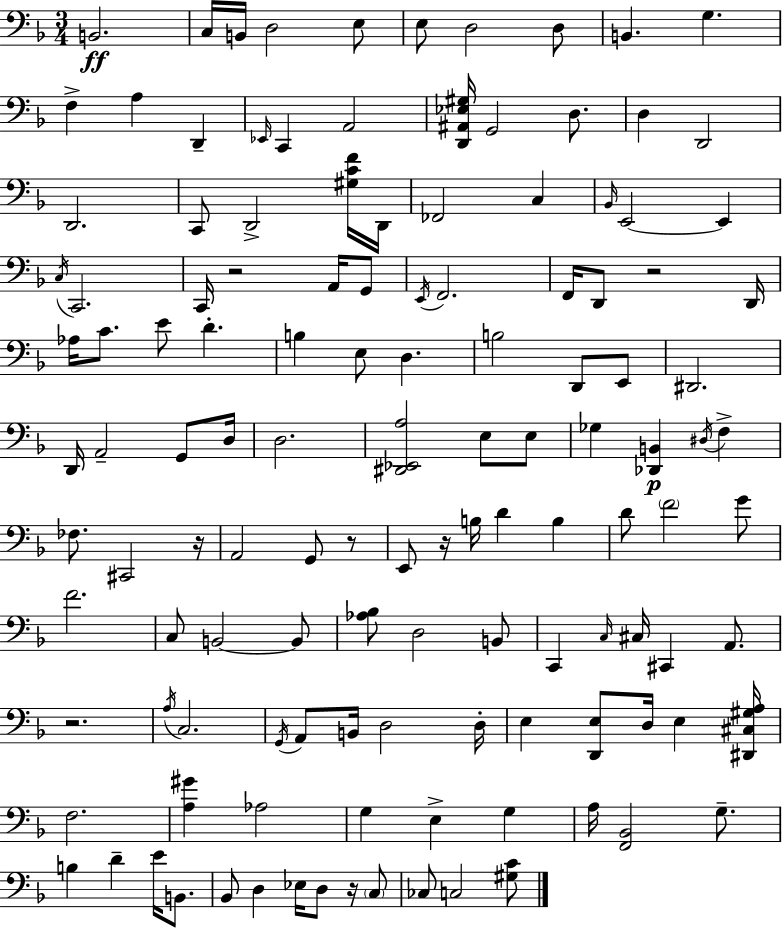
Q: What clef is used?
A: bass